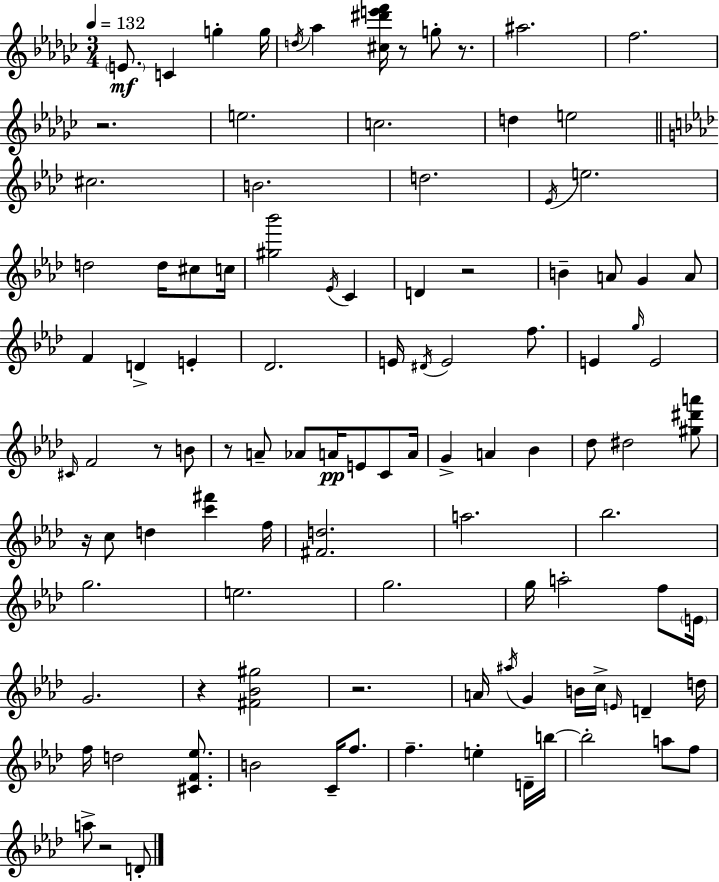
E4/e. C4/q G5/q G5/s {D5/s} Ab5/q [C#5,D#6,E6,F6]/s R/e G5/e R/e. A#5/h. F5/h. R/h. E5/h. C5/h. D5/q E5/h C#5/h. B4/h. D5/h. {Eb4/s} E5/h. D5/h D5/s C#5/e C5/s [G#5,Bb6]/h {Eb4/s} C4/q D4/q R/h B4/q A4/e G4/q A4/e F4/q D4/q E4/q Db4/h. E4/s {D#4/s} E4/h F5/e. E4/q {G5/s} E4/h {C#4/s} F4/h R/e B4/e R/e A4/e Ab4/e A4/s E4/e C4/e A4/s G4/q A4/q Bb4/q Db5/e D#5/h [G#5,D#6,A6]/e R/s C5/e D5/q [C6,F#6]/q F5/s [F#4,D5]/h. A5/h. Bb5/h. G5/h. E5/h. G5/h. G5/s A5/h F5/e E4/s G4/h. R/q [F#4,Bb4,G#5]/h R/h. A4/s {A#5/s} G4/q B4/s C5/s {E4/s} D4/q D5/s F5/s D5/h [C#4,F4,Eb5]/e. B4/h C4/s F5/e. F5/q. E5/q D4/s B5/s B5/h A5/e F5/e A5/e R/h D4/e